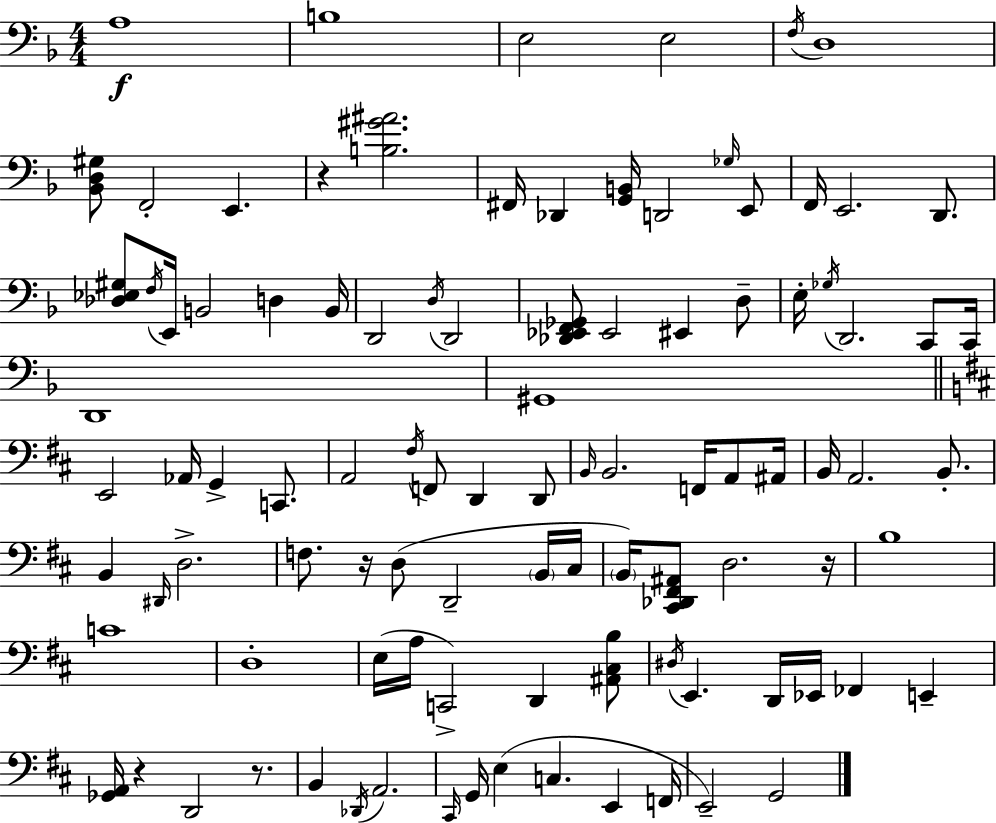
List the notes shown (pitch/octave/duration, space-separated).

A3/w B3/w E3/h E3/h {F3/s} D3/w [Bb2,D3,G#3]/e F2/h E2/q. R/q [B3,G#4,A#4]/h. F#2/s Db2/q [G2,B2]/s D2/h {Gb3/s} E2/e F2/s E2/h. D2/e. [Db3,Eb3,G#3]/e {F3/s} E2/s B2/h D3/q B2/s D2/h {D3/s} D2/h [Db2,Eb2,F2,Gb2]/e Eb2/h E#2/q D3/e E3/s {Gb3/s} D2/h. C2/e C2/s D2/w G#2/w E2/h Ab2/s G2/q C2/e. A2/h {F#3/s} F2/e D2/q D2/e {B2/s} B2/h. F2/s A2/e A#2/s B2/s A2/h. B2/e. B2/q {D#2/s} D3/h. F3/e. R/s D3/e D2/h B2/s C#3/s B2/s [C#2,Db2,F#2,A#2]/e D3/h. R/s B3/w C4/w D3/w E3/s A3/s C2/h D2/q [A#2,C#3,B3]/e {D#3/s} E2/q. D2/s Eb2/s Fb2/q E2/q [Gb2,A2]/s R/q D2/h R/e. B2/q {Db2/s} A2/h. {C#2/s} G2/s E3/q C3/q. E2/q F2/s E2/h G2/h